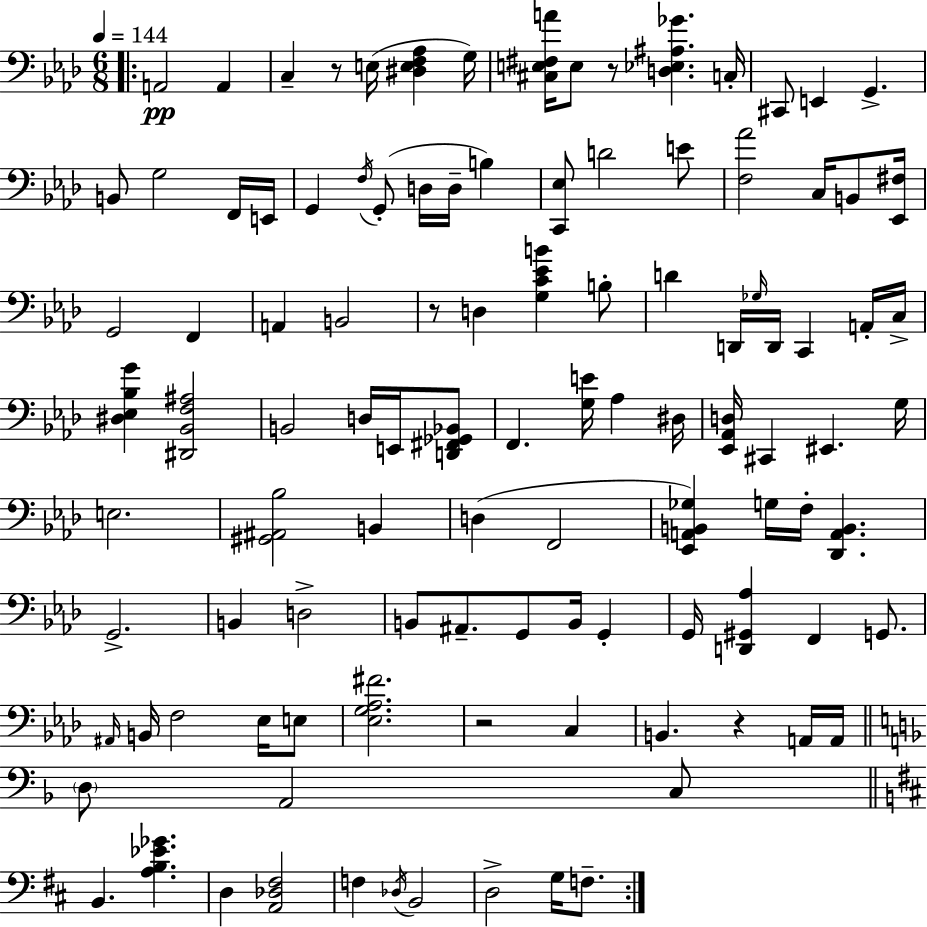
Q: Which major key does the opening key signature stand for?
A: Ab major